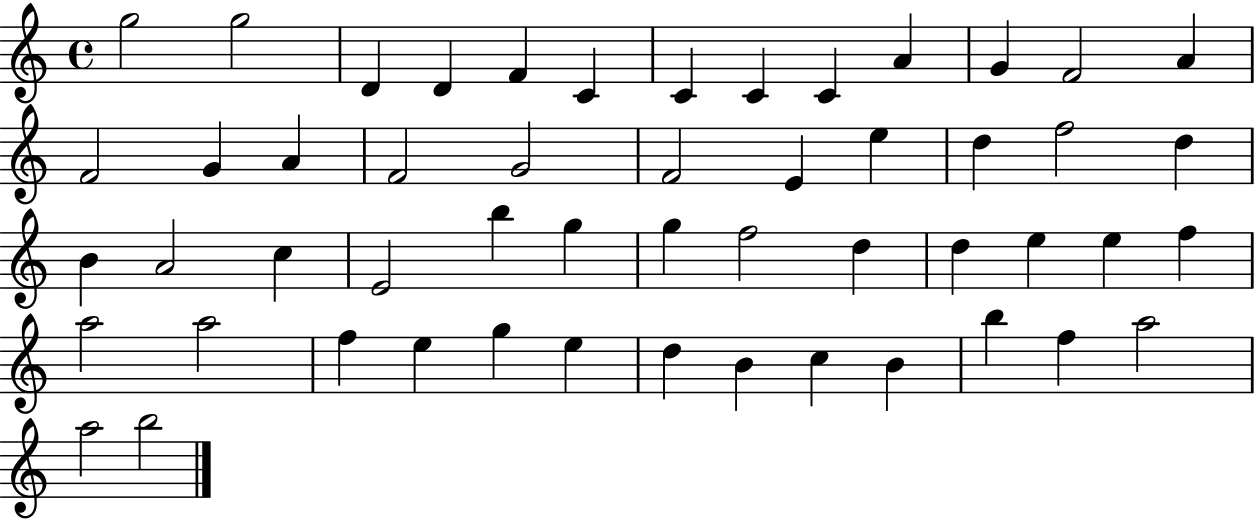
{
  \clef treble
  \time 4/4
  \defaultTimeSignature
  \key c \major
  g''2 g''2 | d'4 d'4 f'4 c'4 | c'4 c'4 c'4 a'4 | g'4 f'2 a'4 | \break f'2 g'4 a'4 | f'2 g'2 | f'2 e'4 e''4 | d''4 f''2 d''4 | \break b'4 a'2 c''4 | e'2 b''4 g''4 | g''4 f''2 d''4 | d''4 e''4 e''4 f''4 | \break a''2 a''2 | f''4 e''4 g''4 e''4 | d''4 b'4 c''4 b'4 | b''4 f''4 a''2 | \break a''2 b''2 | \bar "|."
}